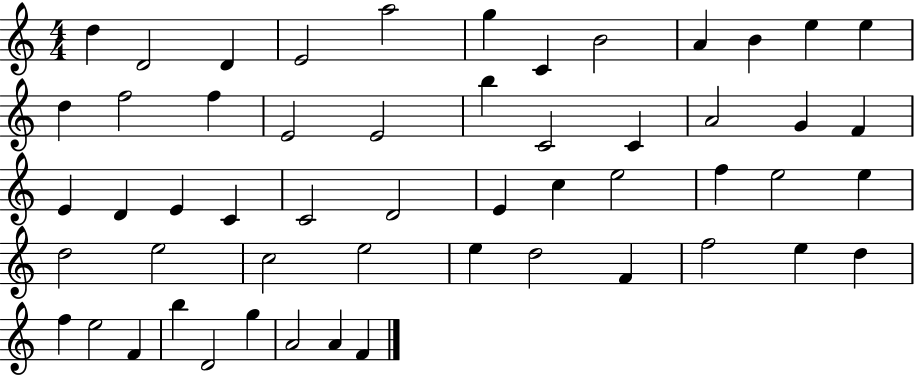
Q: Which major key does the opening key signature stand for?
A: C major